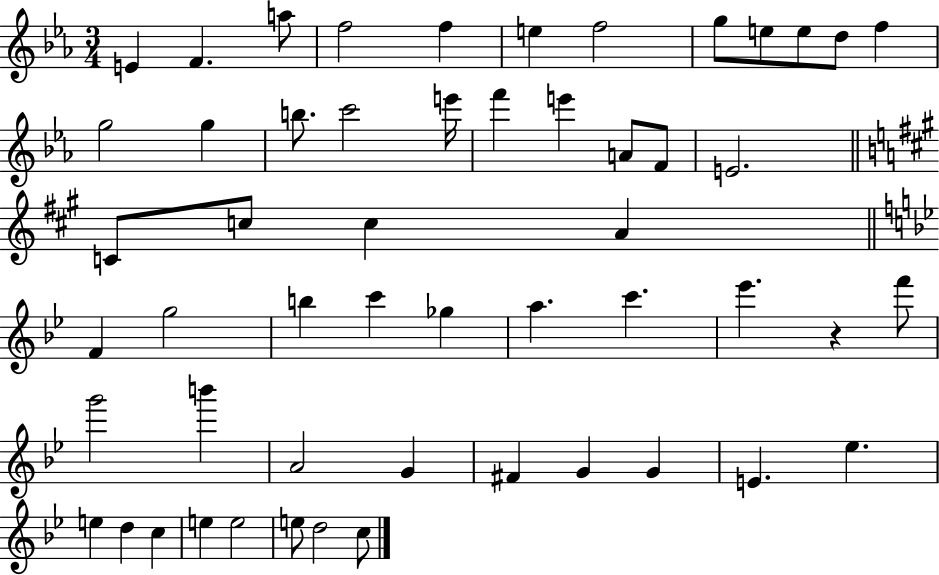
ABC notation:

X:1
T:
M:3/4
L:1/8
K:Eb
=E2 F3 =a | f4 f2 | =e2 f4 | g =e =e d f2 |
g4 g2 | =b3/2 c'4 =e'/2 | f'2 =e'2 =A F | =E6 ||
K:A
=C =c =c2 A2 ||
K:Bb
F2 g4 | =b2 c'2 _g2 | a3 c'3 | e'3 z2 f' |
g'4 =b'2 | A4 G2 | ^F2 G2 G2 | =E3 _e3 |
=e2 d2 c2 | =e2 =e4 | =e d4 c |]